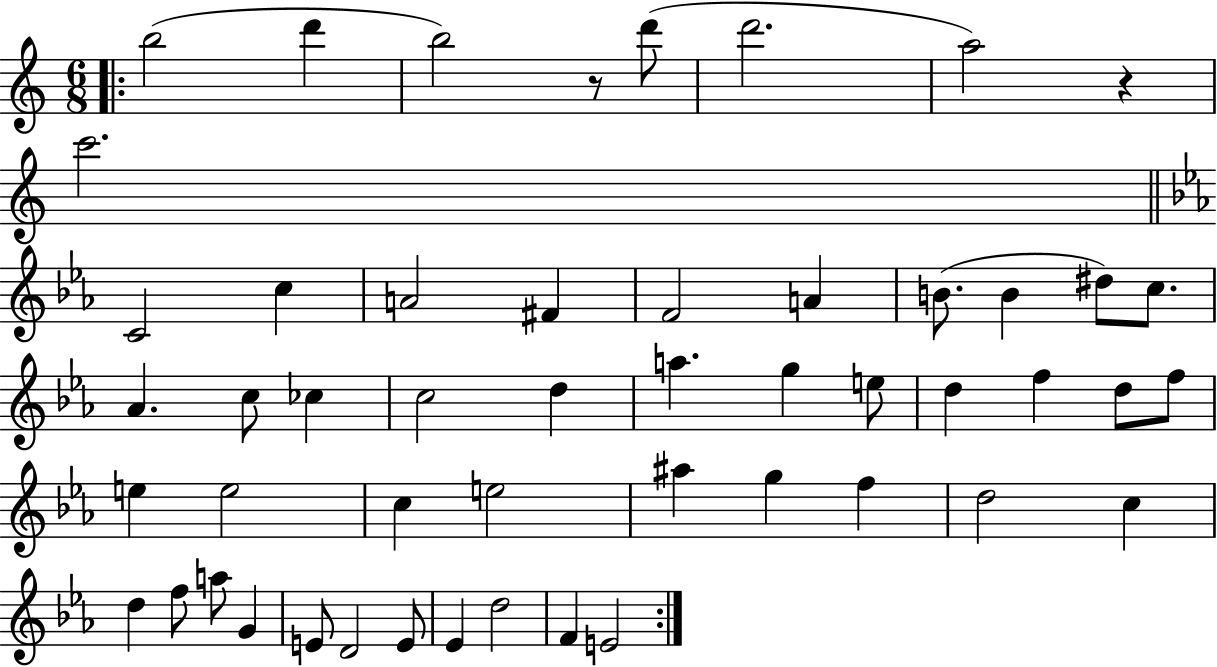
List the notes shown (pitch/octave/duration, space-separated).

B5/h D6/q B5/h R/e D6/e D6/h. A5/h R/q C6/h. C4/h C5/q A4/h F#4/q F4/h A4/q B4/e. B4/q D#5/e C5/e. Ab4/q. C5/e Cb5/q C5/h D5/q A5/q. G5/q E5/e D5/q F5/q D5/e F5/e E5/q E5/h C5/q E5/h A#5/q G5/q F5/q D5/h C5/q D5/q F5/e A5/e G4/q E4/e D4/h E4/e Eb4/q D5/h F4/q E4/h